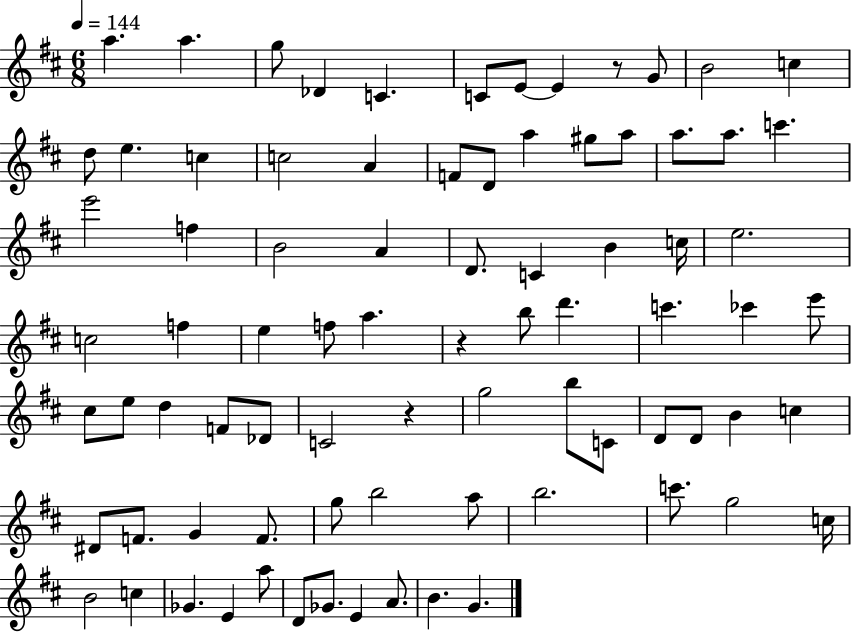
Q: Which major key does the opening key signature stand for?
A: D major